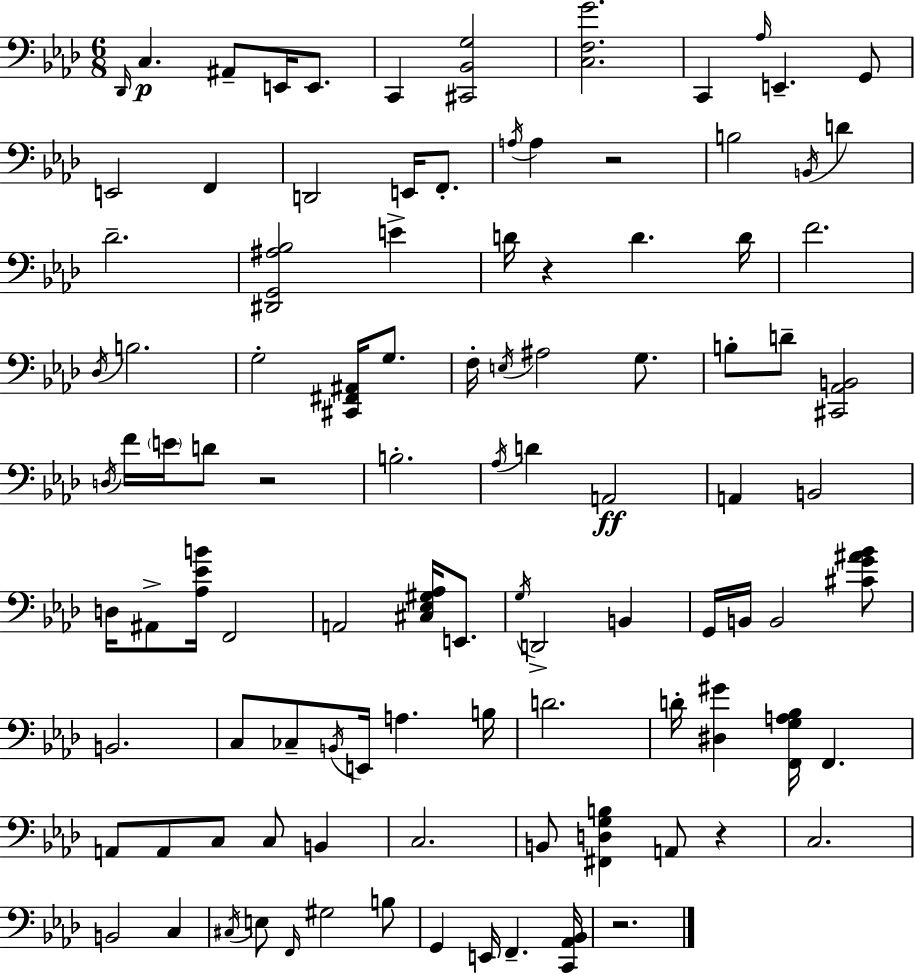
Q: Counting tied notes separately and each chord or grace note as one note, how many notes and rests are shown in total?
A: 103